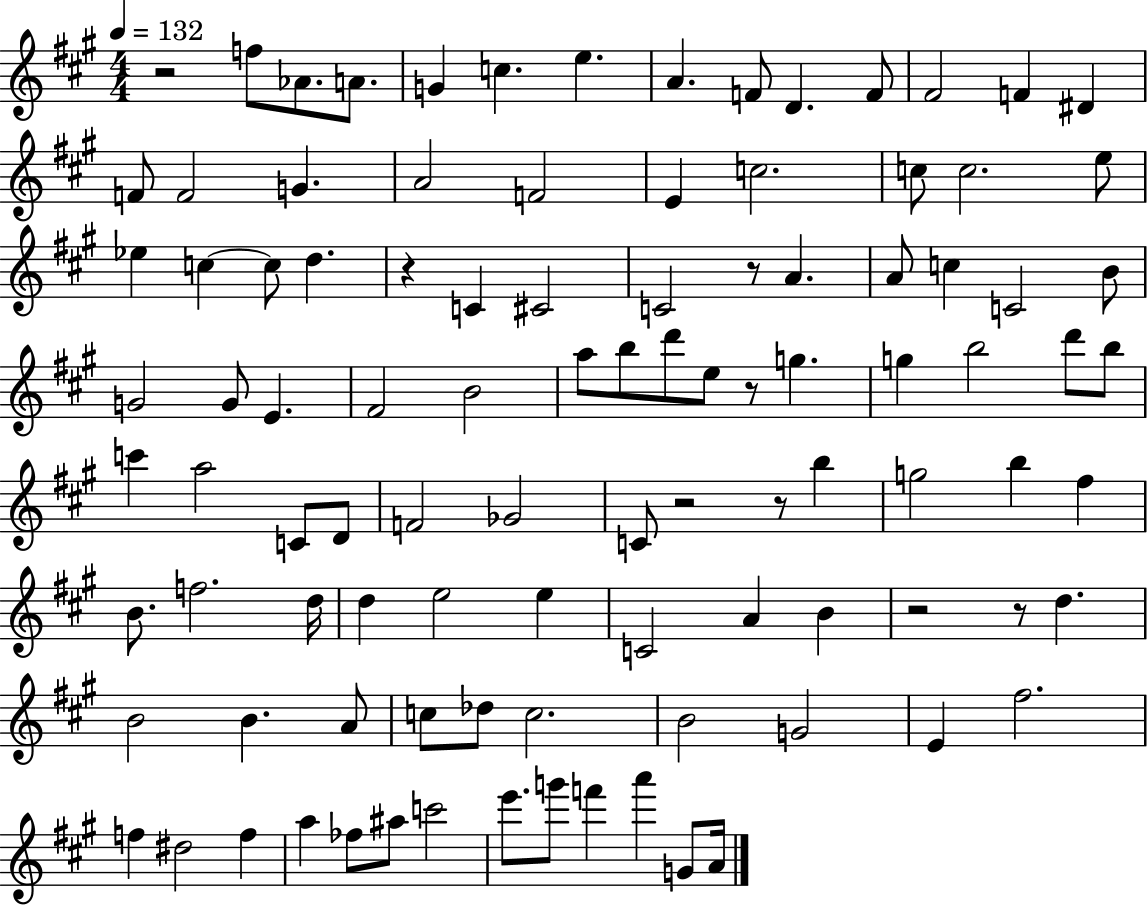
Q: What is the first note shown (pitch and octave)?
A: F5